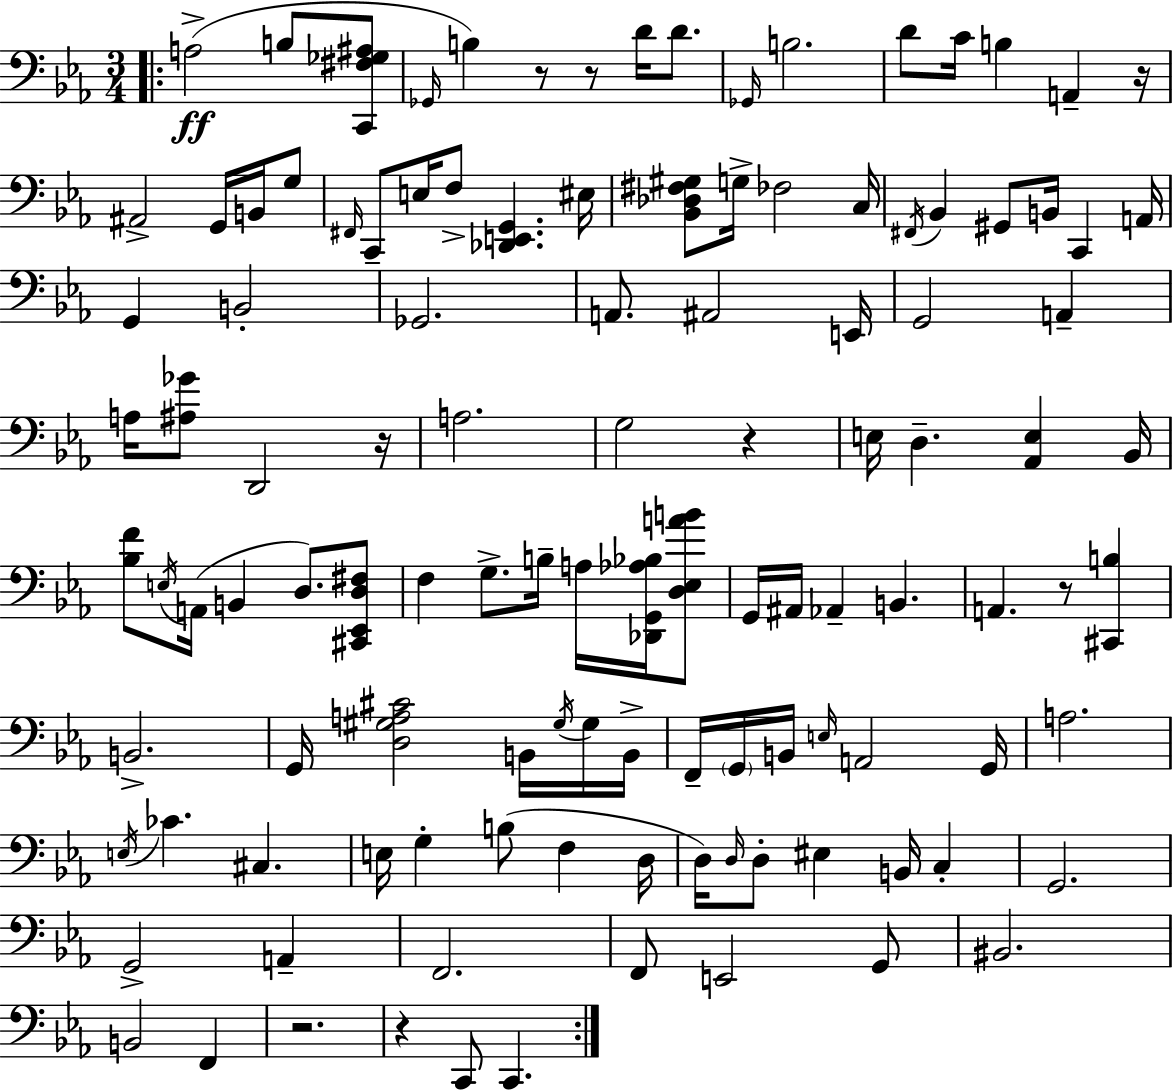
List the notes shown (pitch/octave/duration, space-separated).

A3/h B3/e [C2,F#3,Gb3,A#3]/e {Gb2/s} B3/q R/e R/e D4/s D4/e. {Gb2/s} B3/h. D4/e C4/s B3/q A2/q R/s A#2/h G2/s B2/s G3/e {F#2/s} C2/e E3/s F3/e [Db2,E2,G2]/q. E#3/s [Bb2,Db3,F#3,G#3]/e G3/s Fb3/h C3/s {F#2/s} Bb2/q G#2/e B2/s C2/q A2/s G2/q B2/h Gb2/h. A2/e. A#2/h E2/s G2/h A2/q A3/s [A#3,Gb4]/e D2/h R/s A3/h. G3/h R/q E3/s D3/q. [Ab2,E3]/q Bb2/s [Bb3,F4]/e {E3/s} A2/s B2/q D3/e. [C#2,Eb2,D3,F#3]/e F3/q G3/e. B3/s A3/s [Db2,G2,Ab3,Bb3]/s [D3,Eb3,A4,B4]/e G2/s A#2/s Ab2/q B2/q. A2/q. R/e [C#2,B3]/q B2/h. G2/s [D3,G#3,A3,C#4]/h B2/s {G#3/s} G#3/s B2/s F2/s G2/s B2/s {E3/s} A2/h G2/s A3/h. {E3/s} Cb4/q. C#3/q. E3/s G3/q B3/e F3/q D3/s D3/s {D3/s} D3/e E#3/q B2/s C3/q G2/h. G2/h A2/q F2/h. F2/e E2/h G2/e B#2/h. B2/h F2/q R/h. R/q C2/e C2/q.